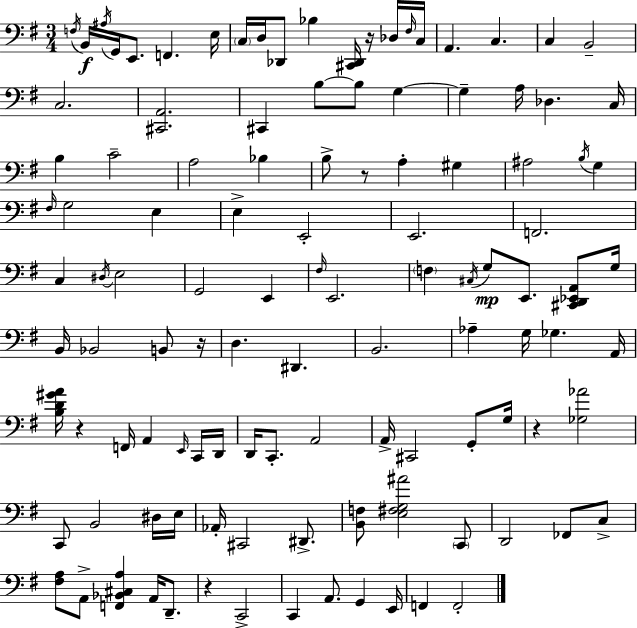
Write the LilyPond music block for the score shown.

{
  \clef bass
  \numericTimeSignature
  \time 3/4
  \key g \major
  \acciaccatura { f16 }\f b,16 \acciaccatura { ais16 } g,16 e,8. f,4. e16 | \parenthesize c16 d16 des,8 bes4 <cis, des,>16 r16 des16 \grace { fis16 } c16 | a,4. c4. | c4 b,2-- | \break c2. | <cis, a,>2. | cis,4 b8~ b8 g4~ | g4-- a16 des4. c16 | \break b4 c'2-- | a2 bes4 | b8-> r8 a4-. gis4 | ais2 \acciaccatura { b16 } g4 | \break \grace { fis16 } g2 e4 | e4-> e,2-. | e,2. | f,2. | \break c4 \acciaccatura { dis16 } e2 | g,2 e,4 | \grace { fis16 } e,2. | \parenthesize f4 \acciaccatura { cis16 } g8\mp e,8. <cis, d, ees, a,>8 g16 | \break b,16 bes,2 b,8 r16 | d4. dis,4. | b,2. | aes4-- g16 ges4. a,16 | \break <b d' gis' a'>16 r4 f,16 a,4 \grace { e,16 } c,16 d,16 | d,16 c,8.-. a,2 | a,16-> cis,2 g,8-. g16 | r4 <ges aes'>2 | \break c,8 b,2 dis16 e16 | aes,16-. cis,2 dis,8.-> | <b, f>8 <e fis g ais'>2 \parenthesize c,8 | d,2 fes,8 c8-> | \break <fis a>8 a,8-> <f, bes, cis a>4 a,16 d,8.-- | r4 c,2-> | c,4 a,8. g,4 e,16 | f,4 f,2-. | \break \bar "|."
}